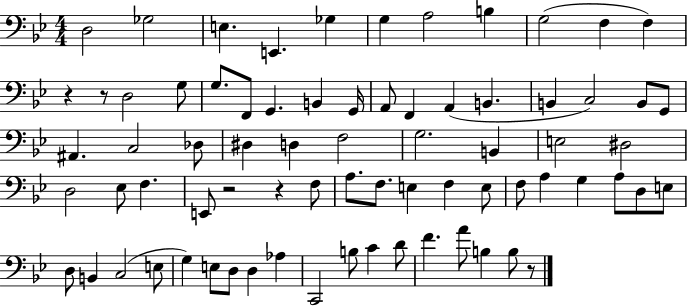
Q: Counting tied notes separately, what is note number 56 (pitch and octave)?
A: E3